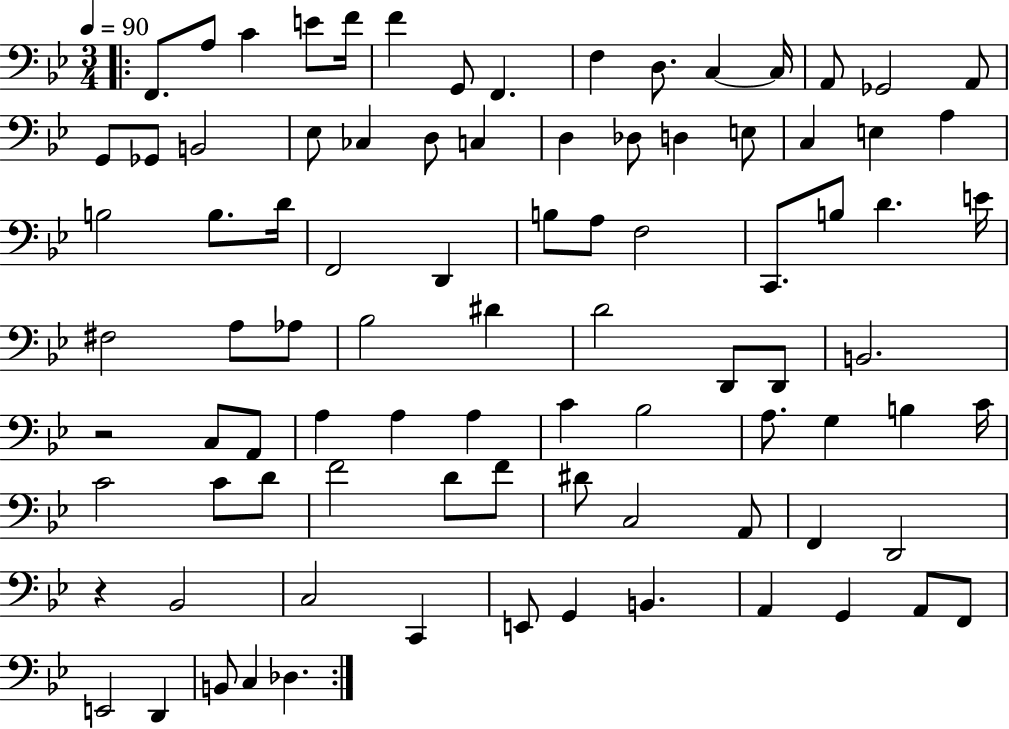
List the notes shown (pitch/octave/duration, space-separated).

F2/e. A3/e C4/q E4/e F4/s F4/q G2/e F2/q. F3/q D3/e. C3/q C3/s A2/e Gb2/h A2/e G2/e Gb2/e B2/h Eb3/e Cb3/q D3/e C3/q D3/q Db3/e D3/q E3/e C3/q E3/q A3/q B3/h B3/e. D4/s F2/h D2/q B3/e A3/e F3/h C2/e. B3/e D4/q. E4/s F#3/h A3/e Ab3/e Bb3/h D#4/q D4/h D2/e D2/e B2/h. R/h C3/e A2/e A3/q A3/q A3/q C4/q Bb3/h A3/e. G3/q B3/q C4/s C4/h C4/e D4/e F4/h D4/e F4/e D#4/e C3/h A2/e F2/q D2/h R/q Bb2/h C3/h C2/q E2/e G2/q B2/q. A2/q G2/q A2/e F2/e E2/h D2/q B2/e C3/q Db3/q.